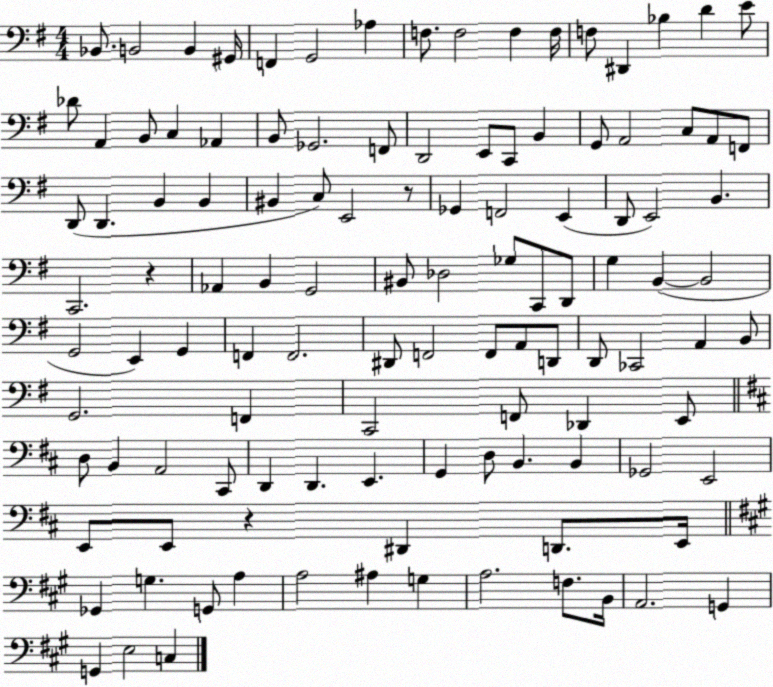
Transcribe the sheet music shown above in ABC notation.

X:1
T:
M:4/4
L:1/8
K:G clef=bass
_B,,3/2 =B,,4 =B,,2 ^G,,/2 | =F,,2 G,,4 _A,2 | =F,3/2 =F,4 =F,2 =F,/2 | =F, ^D,,2 _B,2 =D2 E |
_D A,,2 B,, C,2 _A,,2 | B,, _G,,6 =F,, | D,,4 E,, C,, B,,2 | G,, A,,4 C, A,, =F,, |
(D,, D,,3 B,,2 B,,2 | ^B,,2 C,) E,,4 z | _G,,2 =F,,4 (E,,2 | D,, E,,4) B,,3 |
C,,6 z2 | _A,,2 B,,2 G,,4 | ^B,, _D,4 _G, C,, =D,, | G,2 (B,,2- B,,4 |
G,,4 E,,2) G,,2 | =F,,2 =F,,6 | ^D,, =F,,4 =F,, A,, =D,, | D,, _C,,4 A,,2 B,, |
G,,6 =F,,2 | C,,4 =F,, _D,,2 E,, ||
K:Bm clef=bass
D, B,,2 A,,4 C,, | D,,2 D,,3 E,,3 | G,,2 D, B,,3 B,,2 | _G,,4 E,,4 |
E,, E,, z2 ^D,,2 =D,,3/2 E,,/2 ||
K:A clef=bass
_G,,2 =G,3 =G,, A,2 | A,4 ^A,2 =G,2 | A,6 =F,3/2 B,,/2 | A,,6 =G,,2 |
=G,,2 E,4 =C,2 |]